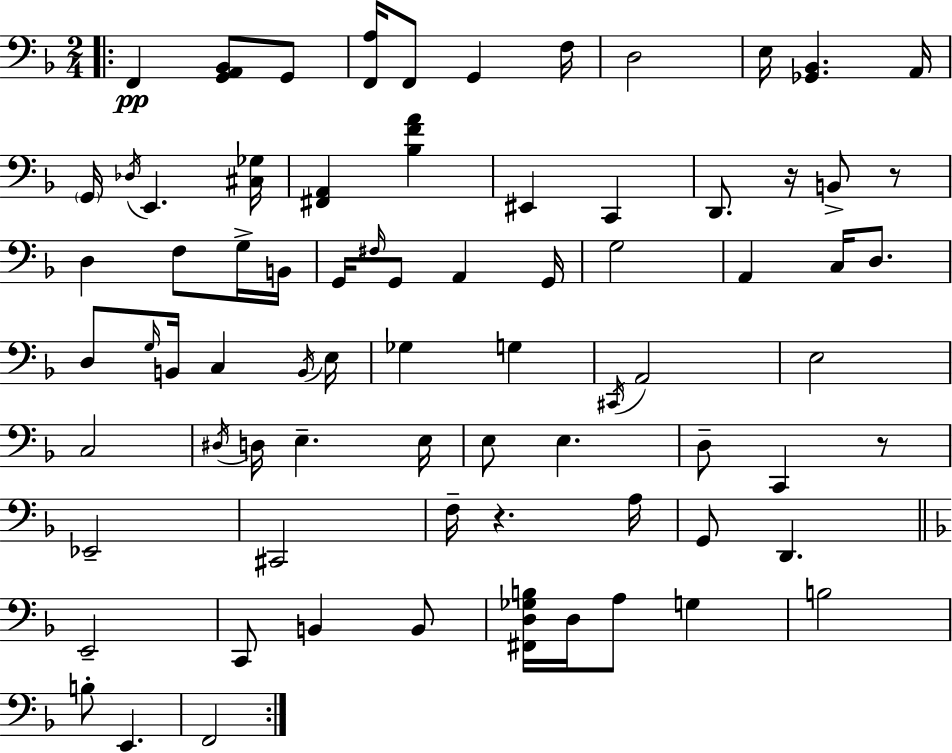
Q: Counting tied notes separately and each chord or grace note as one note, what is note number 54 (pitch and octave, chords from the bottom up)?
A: C2